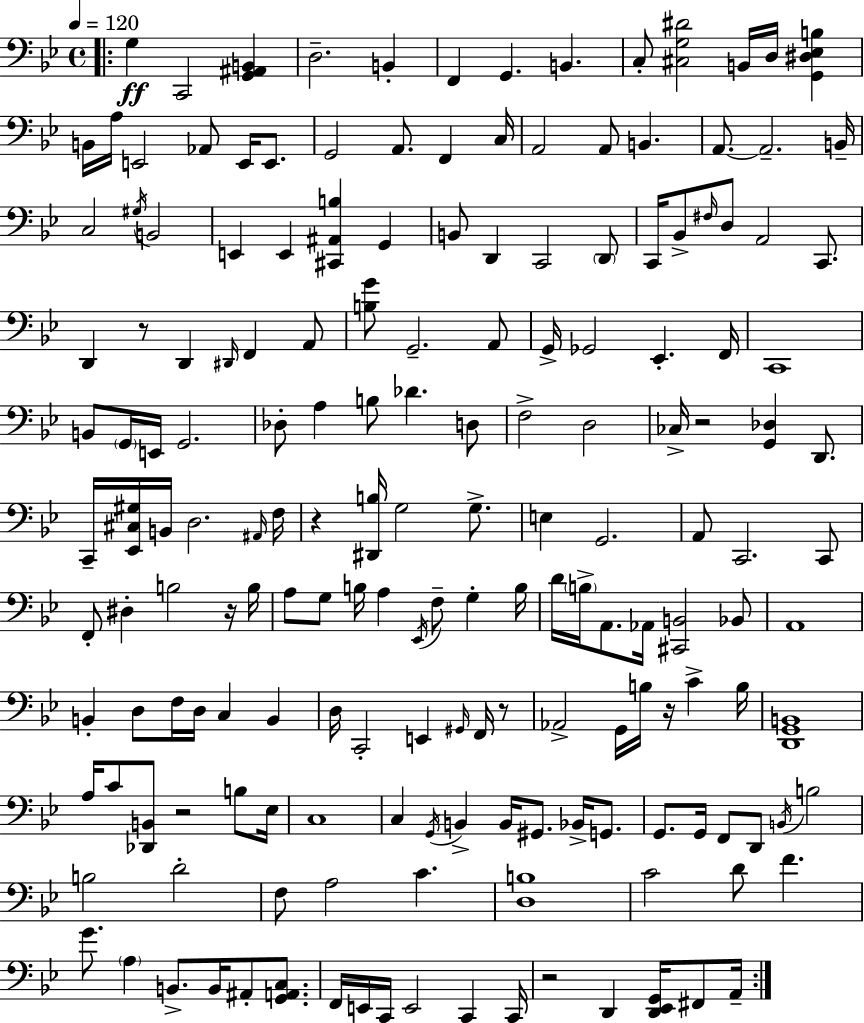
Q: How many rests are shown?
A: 8